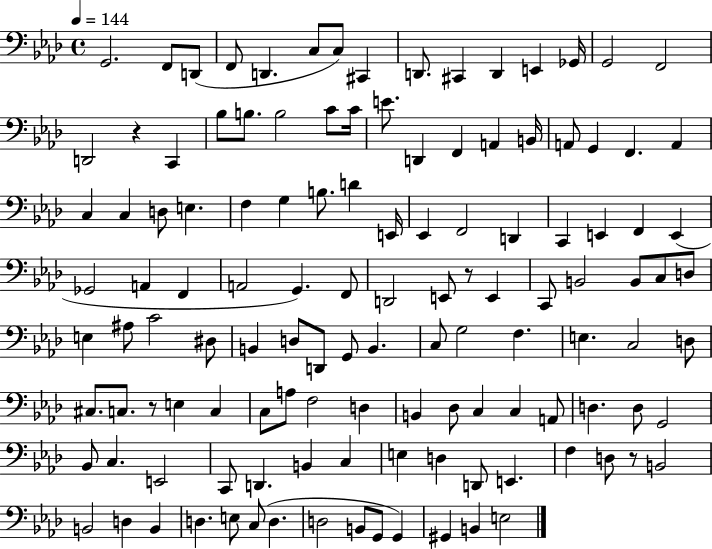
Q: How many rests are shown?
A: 4